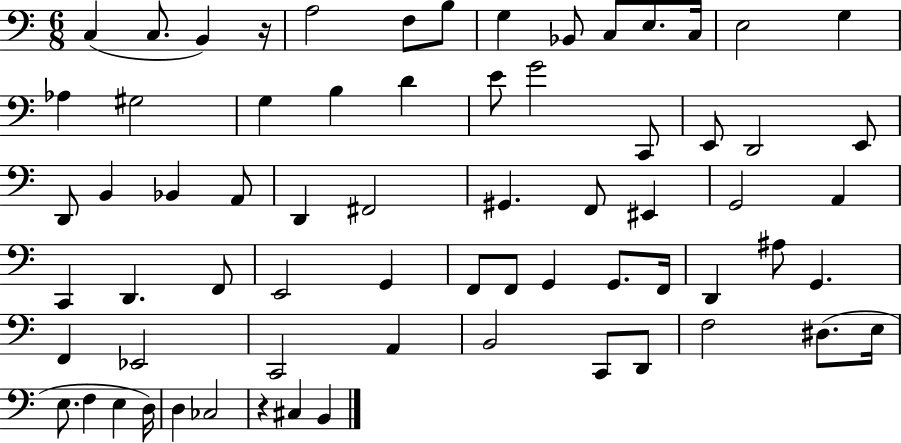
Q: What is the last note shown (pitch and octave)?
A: B2